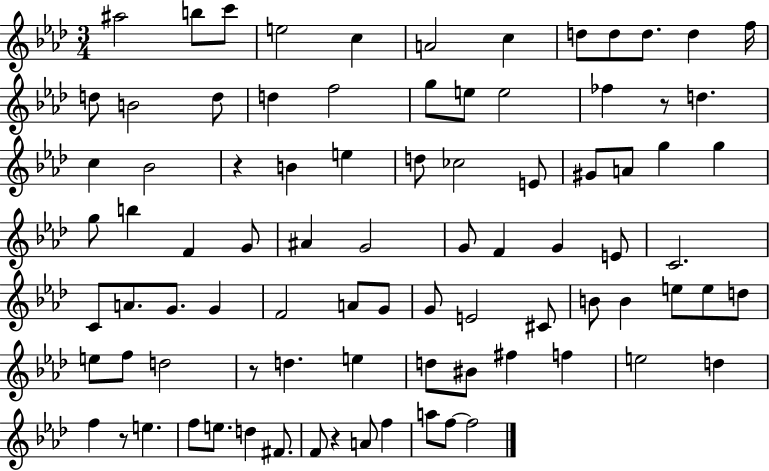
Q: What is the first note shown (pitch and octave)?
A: A#5